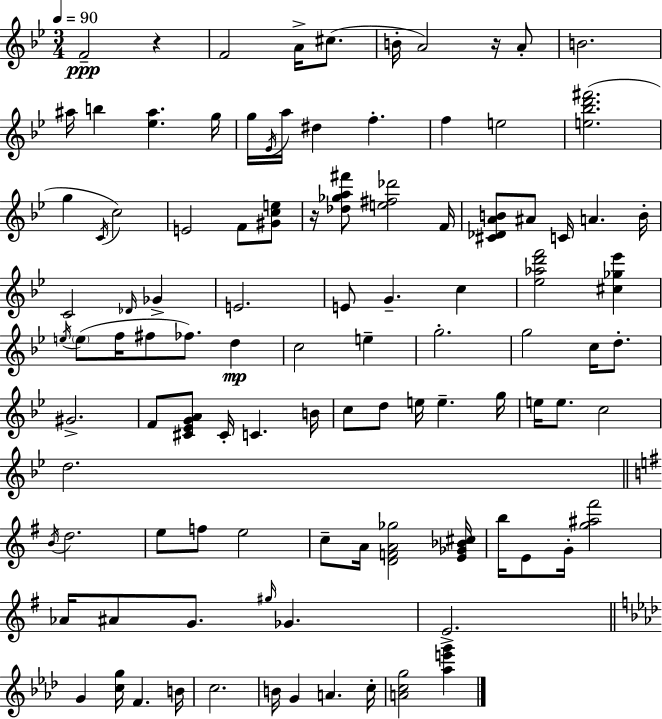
X:1
T:
M:3/4
L:1/8
Q:1/4=90
K:Bb
!ppp!!tenuto!F4 z2 | F4 !accent!A/2 (^c3/2 | .=B/2 A4) z/2 .A | =B6 |
^a/2 =b2 [e^a]3 g/2 | g/2 {/E/2} a/2 ^d2 .f3 | f2 =e4 | ([=ebd'^f']6 |
g2 {/C/2} c4) | =E4 F [^Gc=e] | z/2 [_d_ga^f'] [=e^f_d']4 =F/2 | [^C_DA=B] ^A =C/2 =A3 .=B/2 |
C4 {_D/2} !accent!_G2 | =E6 | =E !tenuto!G3 c2 | [e_ad'f']4 [^c_ge']2 |
{/=e/2} (=e f/2 ^f _f3/2) !mp!d2 | c4 !tenuto!=e2 | .g6 | g4 c/2 .d3/2 |
!accent!^G6 | F [^CEGA] .^C/2 =C3 =B/2 | c d =e/2 !tenuto!=e3 g/2 | =e/2 =e3/2 c4 |
d6 ||
K:G
{/B/2} d6 | e =f e4 | !tenuto!c A/2 [D=FA_g]4 [E_G_B^c]/2 | b/2 E .G/2 [g^af']4 |
_A/2 ^A G3/2 {^g/2} _G3 | !accent!E6 ||
K:Ab
G2 [cg]/2 F3 =B/2 | c6 | =B/2 G2 =A3 .c/2 | [=Acg]4 [_a=e'g']2 |]